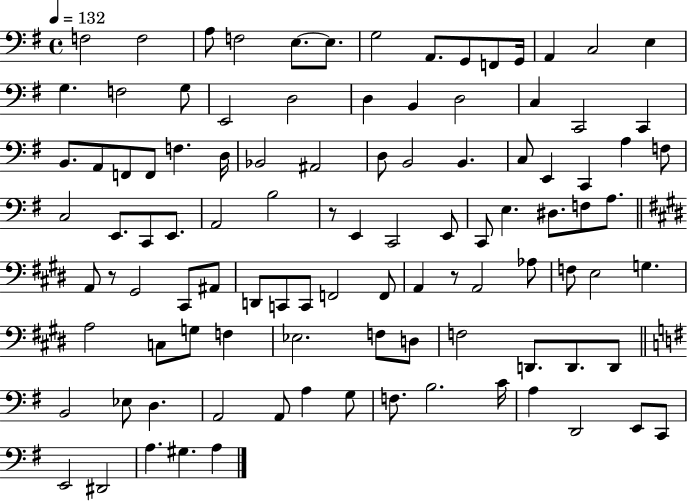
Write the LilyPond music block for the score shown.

{
  \clef bass
  \time 4/4
  \defaultTimeSignature
  \key g \major
  \tempo 4 = 132
  f2 f2 | a8 f2 e8.~ e8. | g2 a,8. g,8 f,8 g,16 | a,4 c2 e4 | \break g4. f2 g8 | e,2 d2 | d4 b,4 d2 | c4 c,2 c,4 | \break b,8. a,8 f,8 f,8 f4. d16 | bes,2 ais,2 | d8 b,2 b,4. | c8 e,4 c,4 a4 f8 | \break c2 e,8. c,8 e,8. | a,2 b2 | r8 e,4 c,2 e,8 | c,8 e4. dis8. f8 a8. | \break \bar "||" \break \key e \major a,8 r8 gis,2 cis,8 ais,8 | d,8 c,8 c,8 f,2 f,8 | a,4 r8 a,2 aes8 | f8 e2 g4. | \break a2 c8 g8 f4 | ees2. f8 d8 | f2 d,8. d,8. d,8 | \bar "||" \break \key g \major b,2 ees8 d4. | a,2 a,8 a4 g8 | f8. b2. c'16 | a4 d,2 e,8 c,8 | \break e,2 dis,2 | a4. gis4. a4 | \bar "|."
}